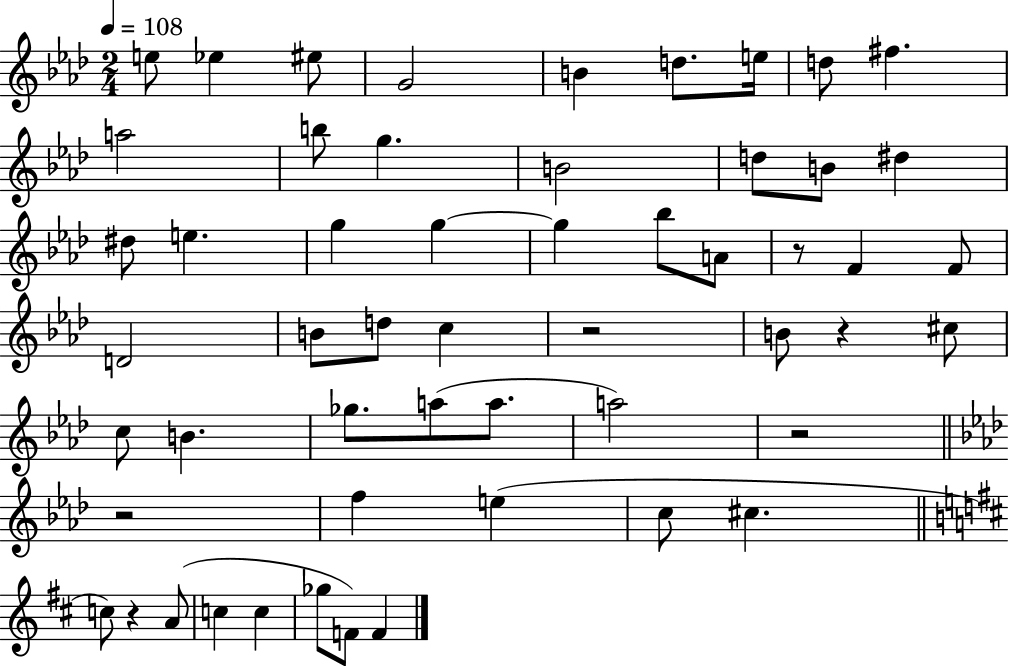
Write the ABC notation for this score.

X:1
T:
M:2/4
L:1/8
Q:1/4=108
K:Ab
=e _e2 ^e | G4 | =B2 =d3/2 =e/2 | =d ^f3 |
=a4 | =b g3 | =B4 | =d =B ^d2 |
^d =e3 | g2 g2- | g2 b =A | z F2 F |
=D4 | =B =d c2 | z4 | =B z2 ^c |
c =B3 | _g3/2 (=a =a3/2 | =a4) | z4 ||
K:Fm
z4 | f2 (=e2 | c ^c3 ||
K:D
=c) z2 (A | =c2 =c2 | _g =F) =F2 |]